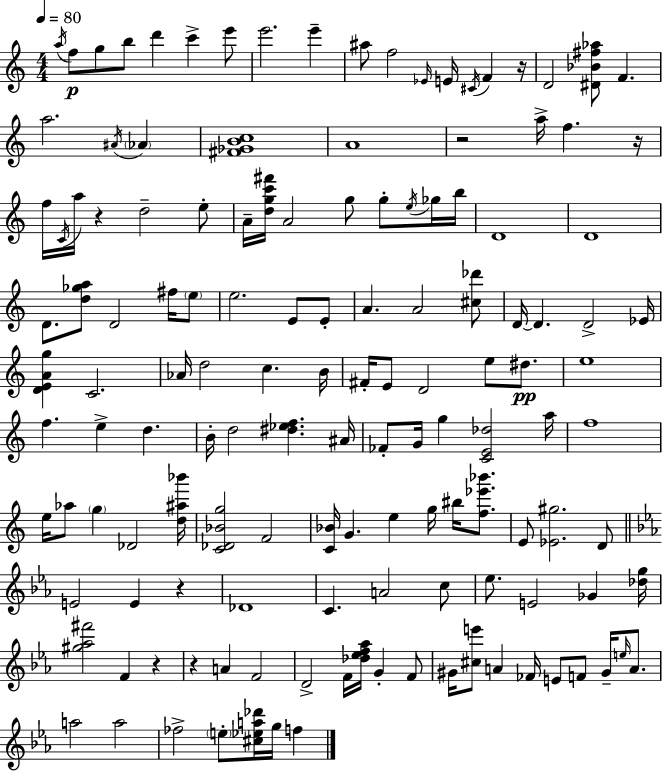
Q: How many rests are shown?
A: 7